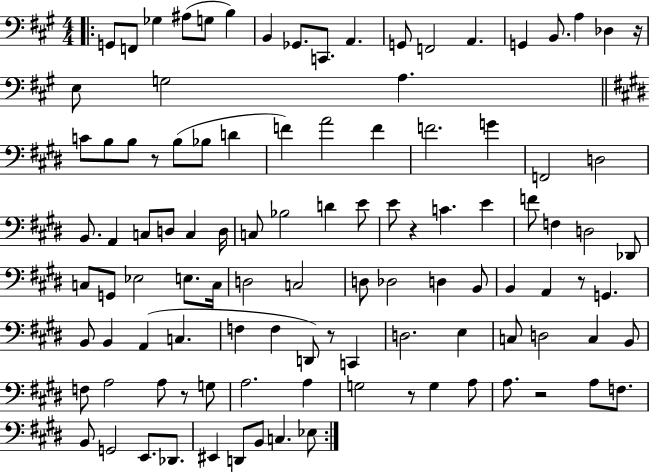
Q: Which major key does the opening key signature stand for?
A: A major